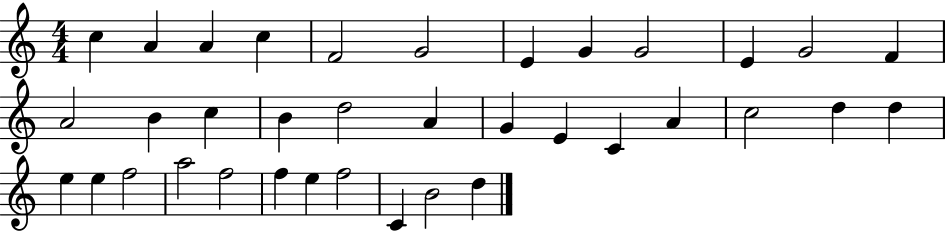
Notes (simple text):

C5/q A4/q A4/q C5/q F4/h G4/h E4/q G4/q G4/h E4/q G4/h F4/q A4/h B4/q C5/q B4/q D5/h A4/q G4/q E4/q C4/q A4/q C5/h D5/q D5/q E5/q E5/q F5/h A5/h F5/h F5/q E5/q F5/h C4/q B4/h D5/q